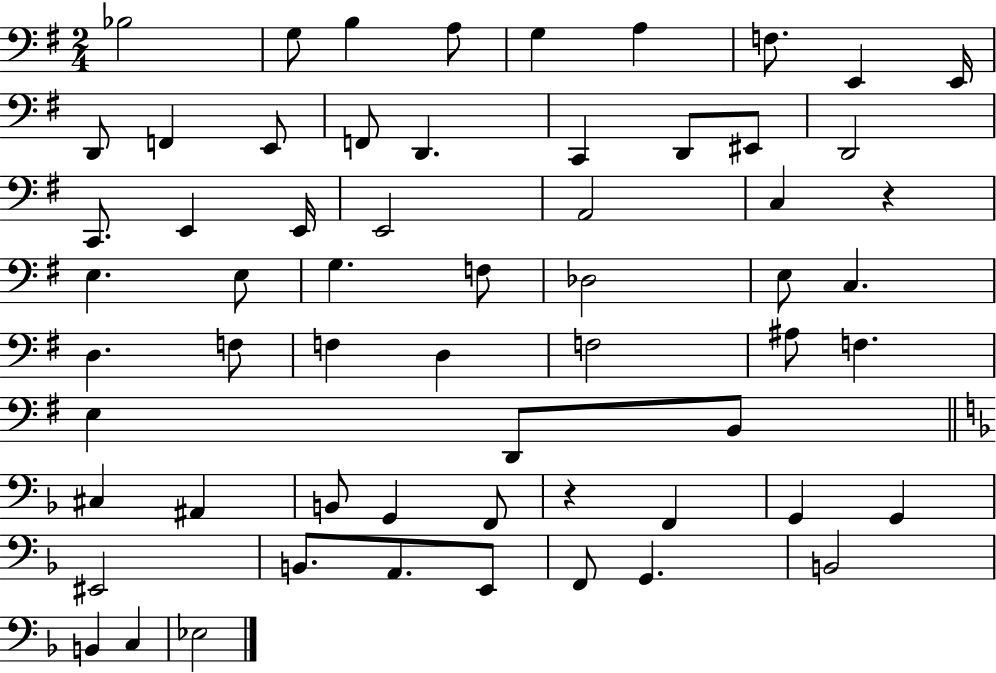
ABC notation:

X:1
T:
M:2/4
L:1/8
K:G clef=bass
_B,4 | G, B,2 A, | G,2 A,2 | =F,3/2 E,,2 E,,/2 |
D,, =F,,2 E,, | =F,, D,,3 | C,,2 D,, ^E,, | D,,4 |
C,,3/2 E,,2 E,,/2 | E,,4 | A,,4 | C,2 z2 |
E,3 E, | G,3 =F, | _D,4 | E, C,3 |
D,3 =F, | =F,2 D,2 | =F,4 | ^A, =F,3 |
E,2 D,, B,, ||
K:F clef=bass
^C,2 ^A,,2 | =B,, G,,2 F,, | z2 F,,2 | G,,2 G,,2 |
^E,,4 | =B,,3/2 A,,3/2 E,, | F,, G,,3 | =B,,4 |
=B,,2 C,2 | _E,4 |]